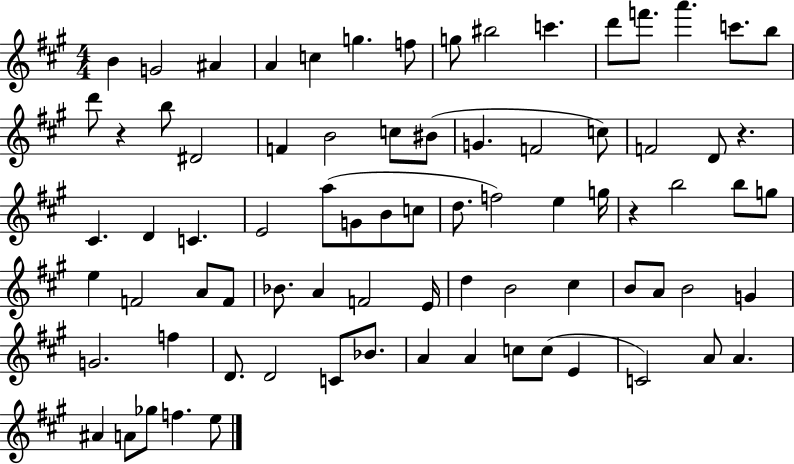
B4/q G4/h A#4/q A4/q C5/q G5/q. F5/e G5/e B#5/h C6/q. D6/e F6/e. A6/q. C6/e. B5/e D6/e R/q B5/e D#4/h F4/q B4/h C5/e B#4/e G4/q. F4/h C5/e F4/h D4/e R/q. C#4/q. D4/q C4/q. E4/h A5/e G4/e B4/e C5/e D5/e. F5/h E5/q G5/s R/q B5/h B5/e G5/e E5/q F4/h A4/e F4/e Bb4/e. A4/q F4/h E4/s D5/q B4/h C#5/q B4/e A4/e B4/h G4/q G4/h. F5/q D4/e. D4/h C4/e Bb4/e. A4/q A4/q C5/e C5/e E4/q C4/h A4/e A4/q. A#4/q A4/e Gb5/e F5/q. E5/e